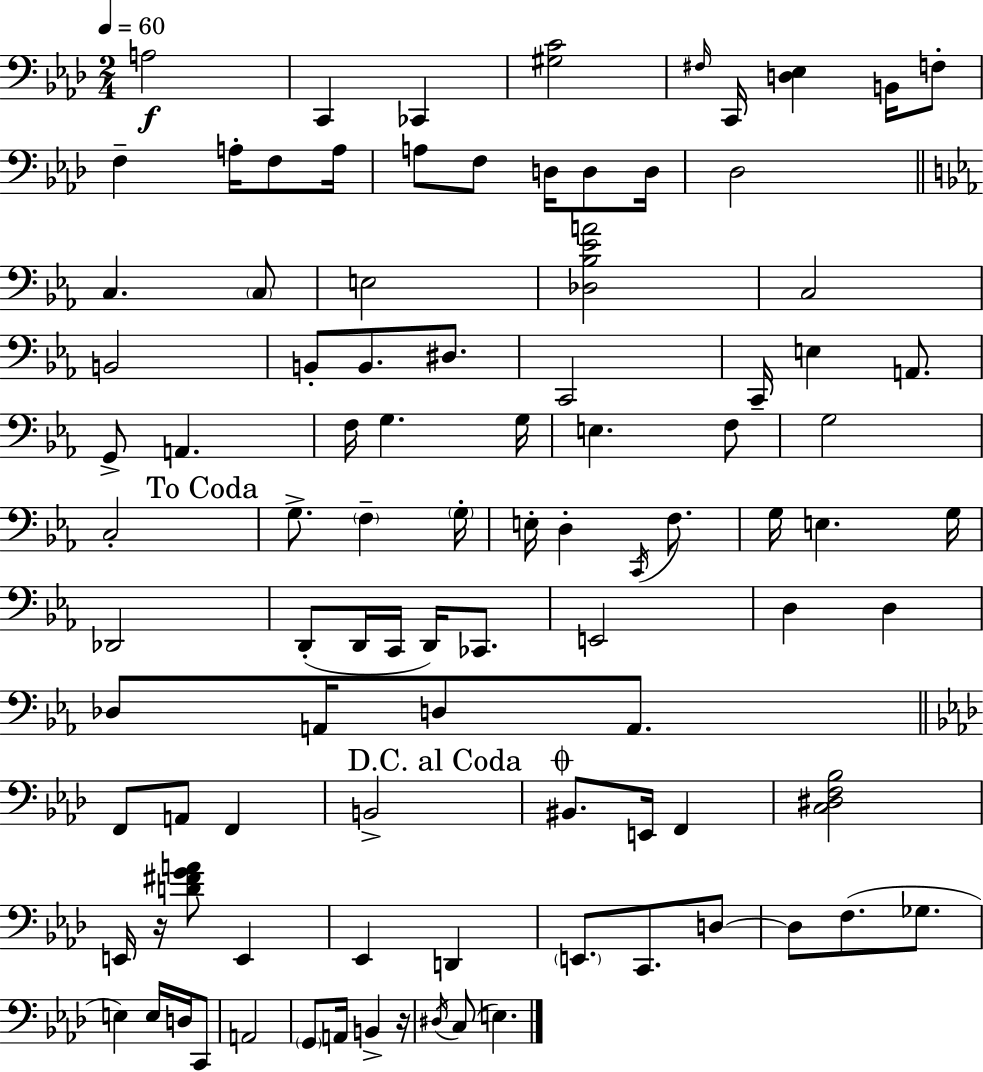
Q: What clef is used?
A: bass